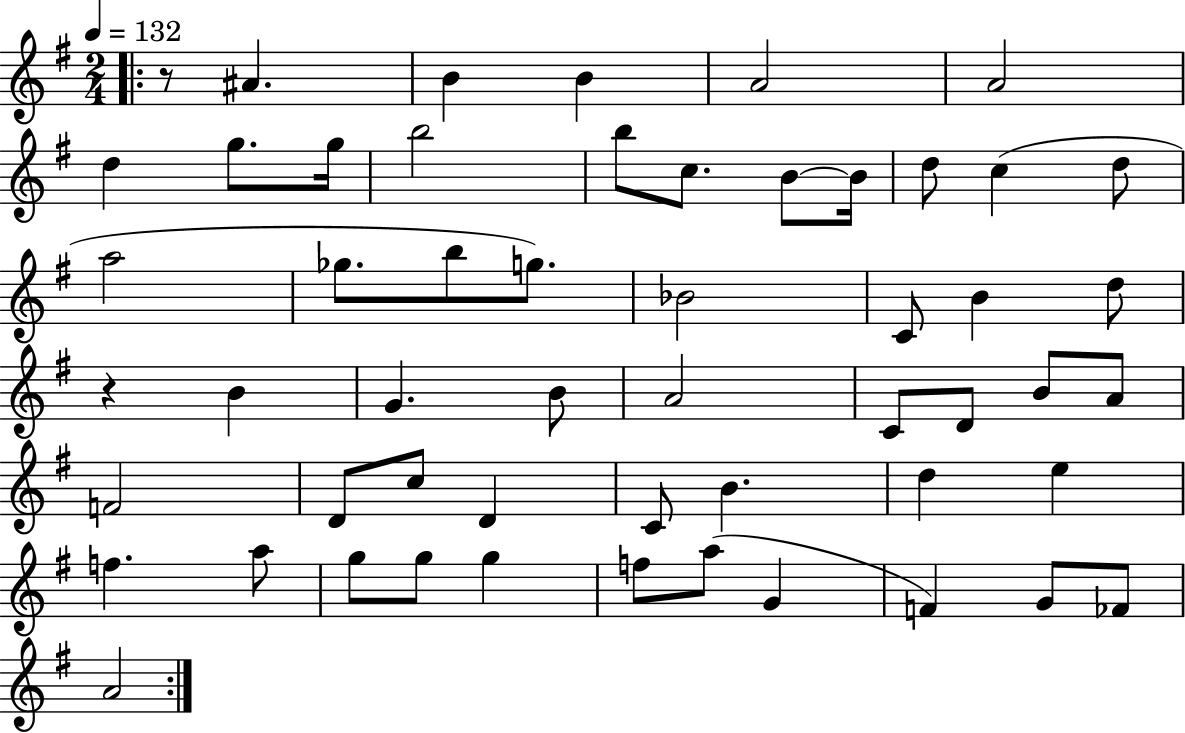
{
  \clef treble
  \numericTimeSignature
  \time 2/4
  \key g \major
  \tempo 4 = 132
  \repeat volta 2 { \bar ".|:" r8 ais'4. | b'4 b'4 | a'2 | a'2 | \break d''4 g''8. g''16 | b''2 | b''8 c''8. b'8~ b'16 | d''8 c''4( d''8 | \break a''2 | ges''8. b''8 g''8.) | bes'2 | c'8 b'4 d''8 | \break r4 b'4 | g'4. b'8 | a'2 | c'8 d'8 b'8 a'8 | \break f'2 | d'8 c''8 d'4 | c'8 b'4. | d''4 e''4 | \break f''4. a''8 | g''8 g''8 g''4 | f''8 a''8( g'4 | f'4) g'8 fes'8 | \break a'2 | }
}